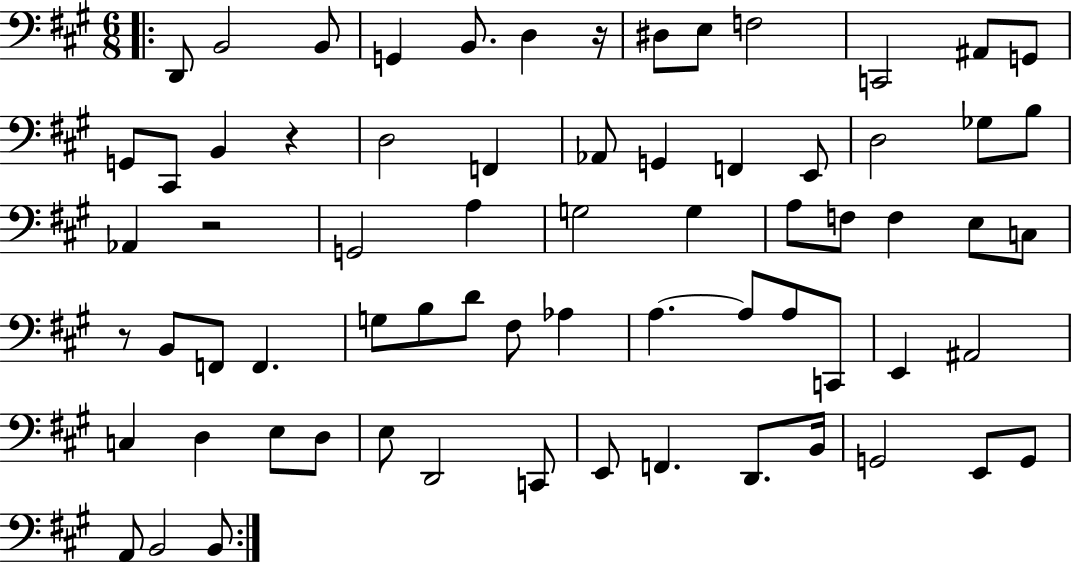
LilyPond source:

{
  \clef bass
  \numericTimeSignature
  \time 6/8
  \key a \major
  \repeat volta 2 { \bar ".|:" d,8 b,2 b,8 | g,4 b,8. d4 r16 | dis8 e8 f2 | c,2 ais,8 g,8 | \break g,8 cis,8 b,4 r4 | d2 f,4 | aes,8 g,4 f,4 e,8 | d2 ges8 b8 | \break aes,4 r2 | g,2 a4 | g2 g4 | a8 f8 f4 e8 c8 | \break r8 b,8 f,8 f,4. | g8 b8 d'8 fis8 aes4 | a4.~ a8 a8 c,8 | e,4 ais,2 | \break c4 d4 e8 d8 | e8 d,2 c,8 | e,8 f,4. d,8. b,16 | g,2 e,8 g,8 | \break a,8 b,2 b,8 | }
}